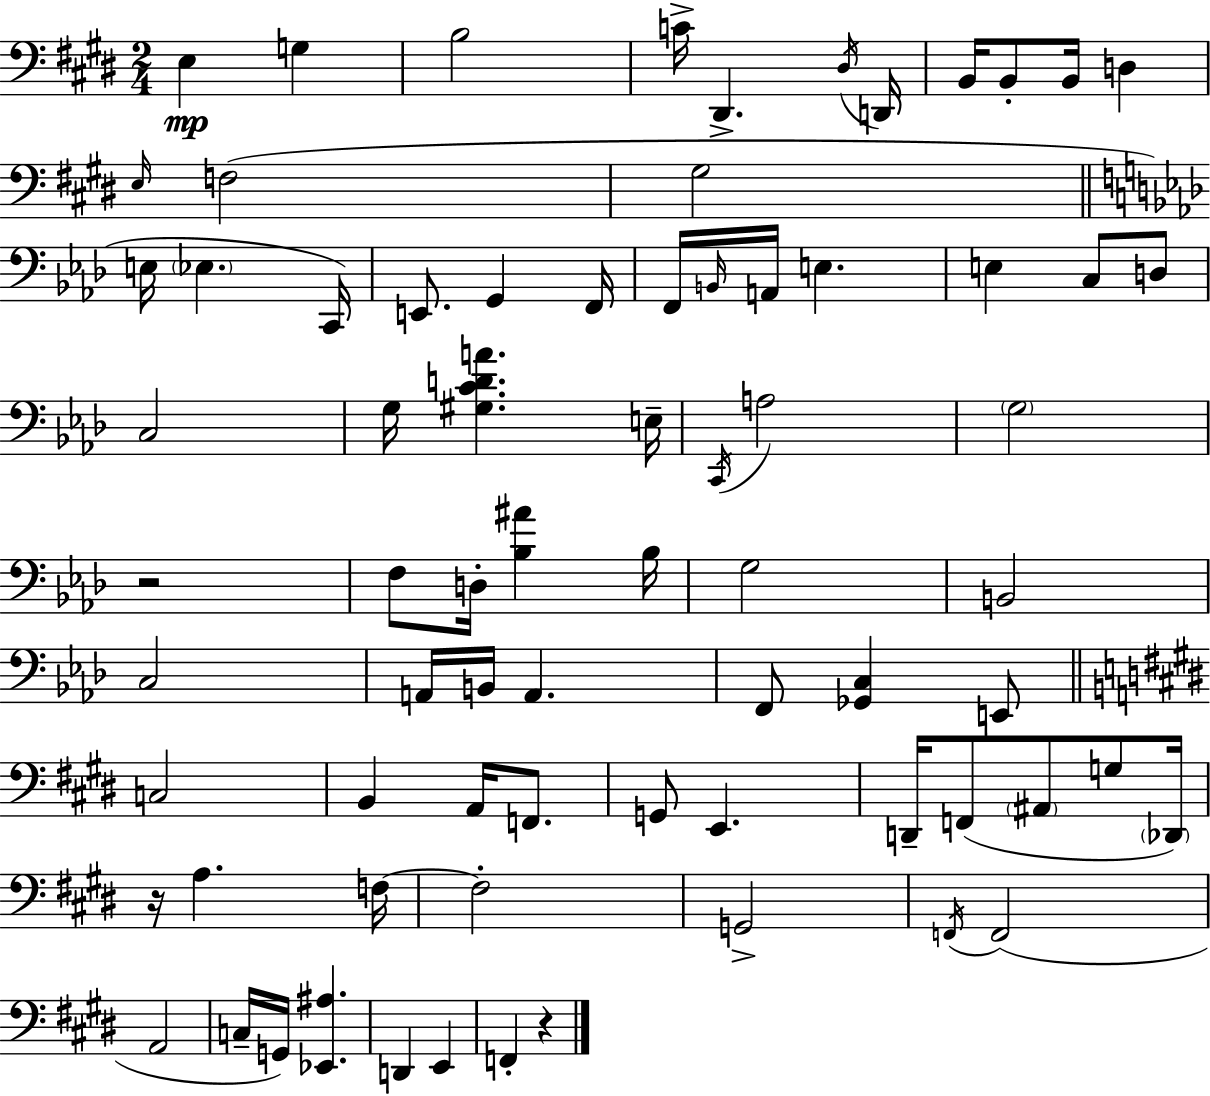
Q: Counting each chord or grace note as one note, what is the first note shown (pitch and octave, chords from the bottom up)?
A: E3